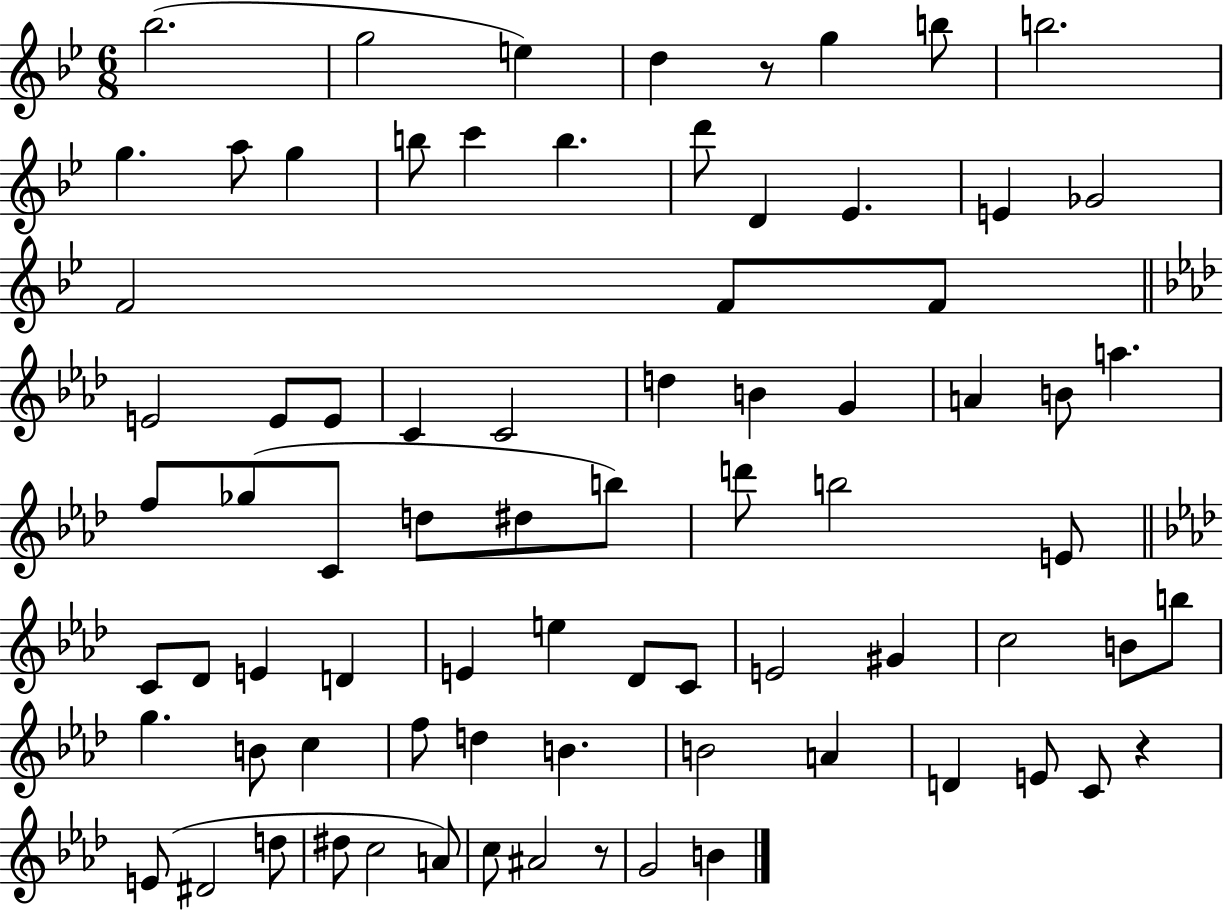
X:1
T:
M:6/8
L:1/8
K:Bb
(b6 | g4 =e2) | d2 z g2 =b | =b6 |
g3 a g2 | =b c'2 =b3 | d' D2 E3 | =E2 _G4 |
F4 F F ||
K:Ab
=E4 =E =E | C2 C4 | =d2 =B2 G2 | =A2 =B =a3 |
f (_g C =d ^d =b) | =d' =b4 =E ||
K:Fm
C D =E2 =D2 | =E2 =e2 D C | =E4 ^G2 | c4 =B =b |
g3 =B c2 | f =d2 =B3 | =B4 =A2 | =D2 =E C z2 |
(=E ^D4 =d | ^d c4 =A) | c ^A4 z | G4 =B2 |]